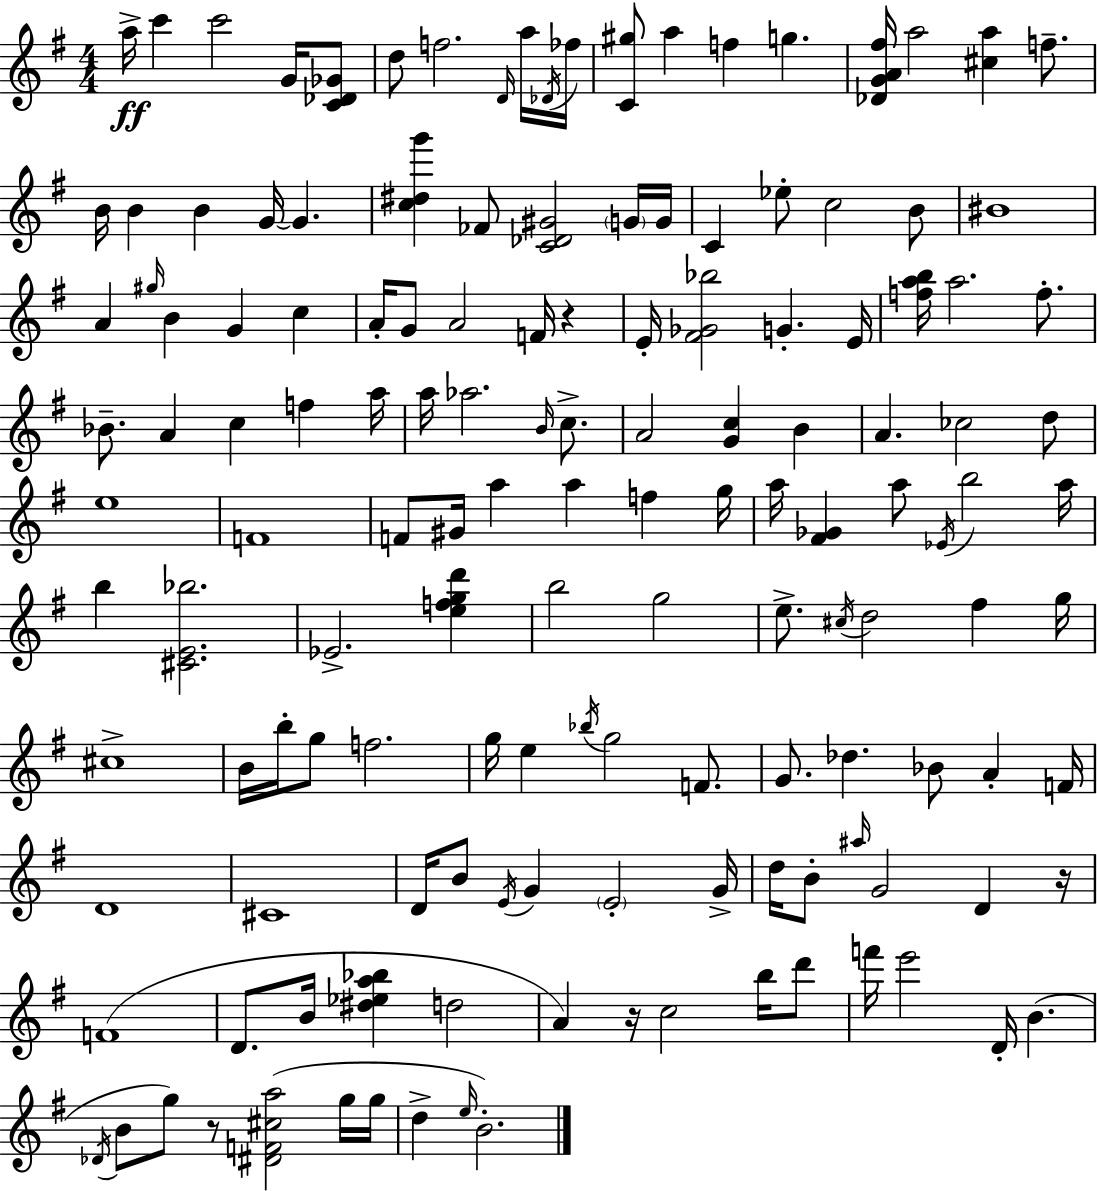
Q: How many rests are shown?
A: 4